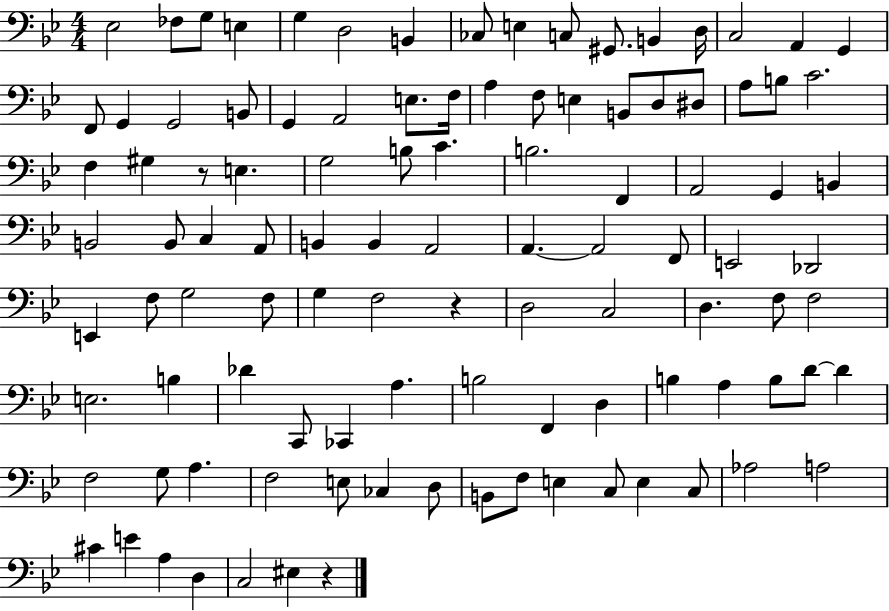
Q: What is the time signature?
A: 4/4